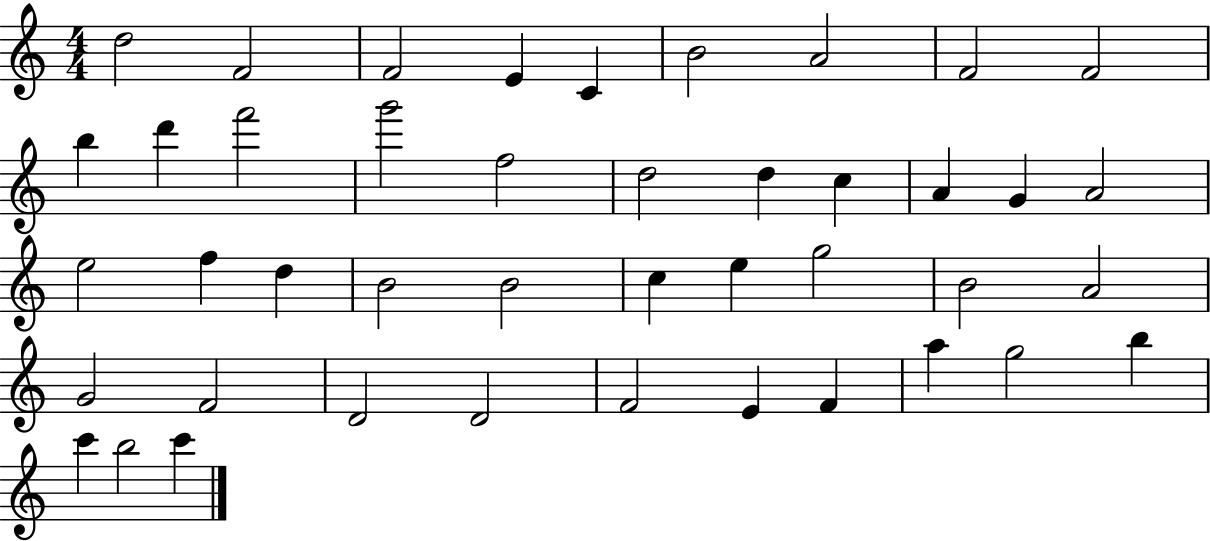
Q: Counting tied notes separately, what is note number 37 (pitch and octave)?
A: F4